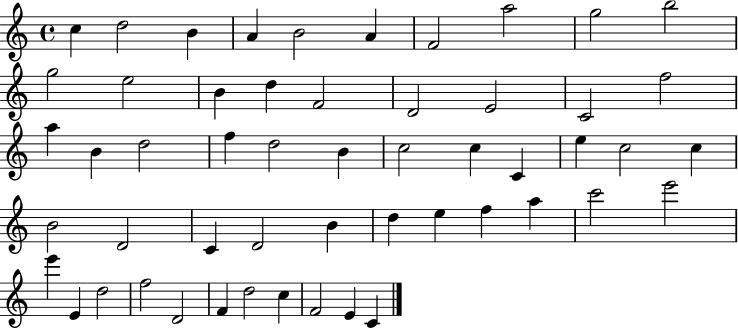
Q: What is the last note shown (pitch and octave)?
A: C4